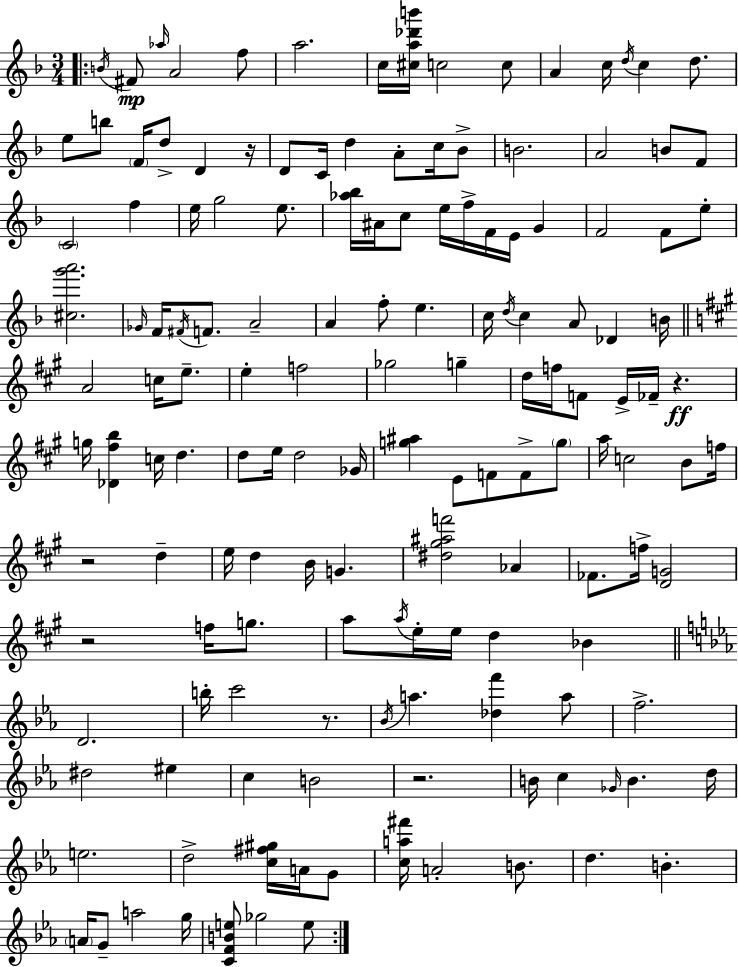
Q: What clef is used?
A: treble